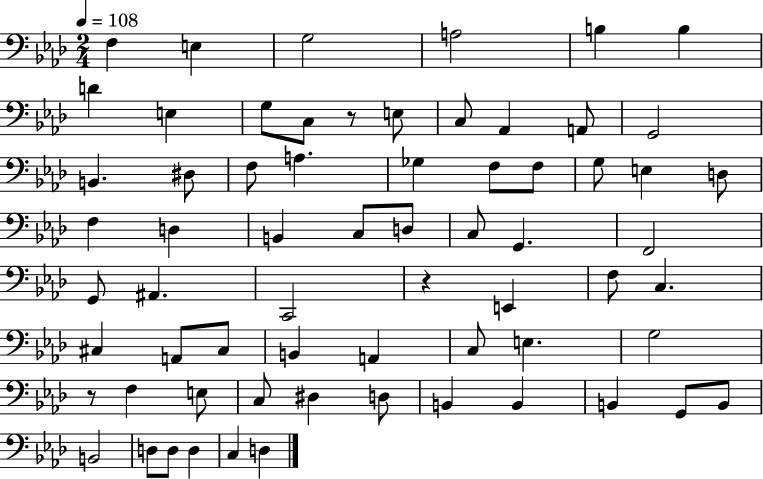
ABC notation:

X:1
T:
M:2/4
L:1/8
Q:1/4=108
K:Ab clef=bass
F,2 =E,2 | G,4 | =A,4 | =B,2 =B,2 |
=D2 =E,2 | G, C, z =E, | C, A,,2 =A,, | G,,4 |
=B,,3 ^D, | F, =A,3 | _G,2 F, F, | G, =E,2 =D, |
F,2 =D,2 | =B,,2 C, =D, | C, G,,3 | F,,4 |
G,, ^A,,3 | C,,4 | z2 =E,,2 | F, C,3 |
^C,2 =A,, ^C, | =B,,2 =A,,2 | C, =E,3 | G,4 |
z F,2 =E, | C, ^D,2 =D, | =B,,2 =B,,2 | =B,,2 G,, =B,, |
=B,,4 | =D, =D, =D,2 | C,2 =D,2 |]